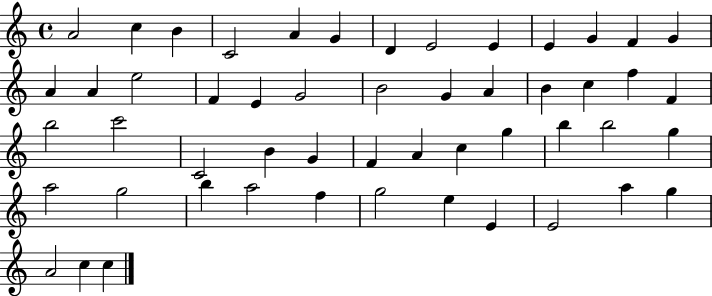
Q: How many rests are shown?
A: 0